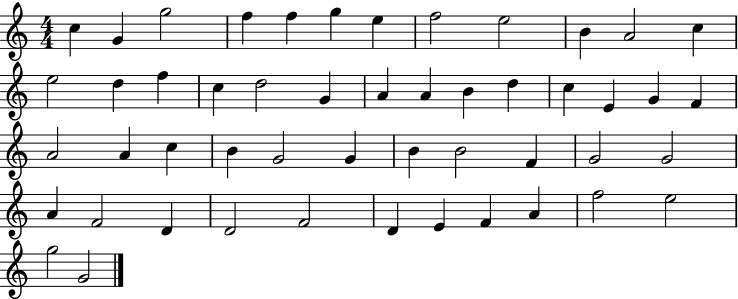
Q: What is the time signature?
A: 4/4